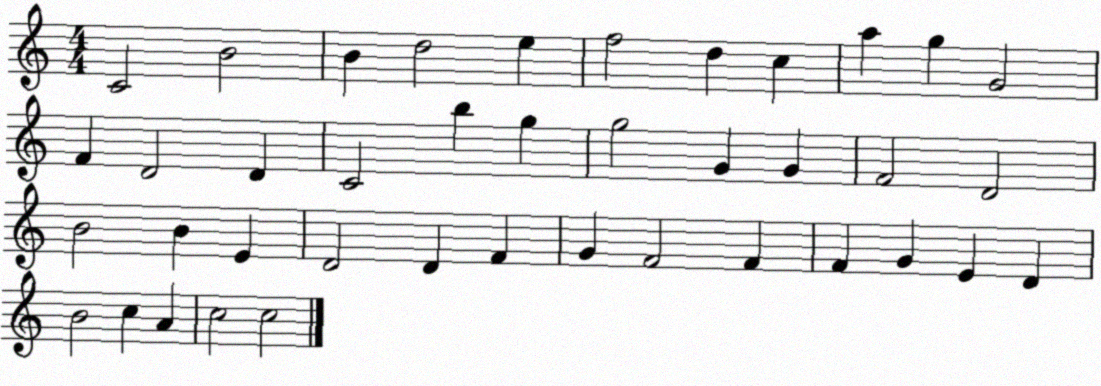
X:1
T:
M:4/4
L:1/8
K:C
C4 B4 | B2 d4 e2 | f4 d2 c2 | a2 g2 G4 |
F2 D4 D2 | C4 b2 g2 | g4 G2 G2 | F4 D4 |
B4 B2 E2 | D4 D2 F2 | G2 F4 F2 | F2 G2 E2 D2 |
B4 c2 A2 | c4 c4 |]